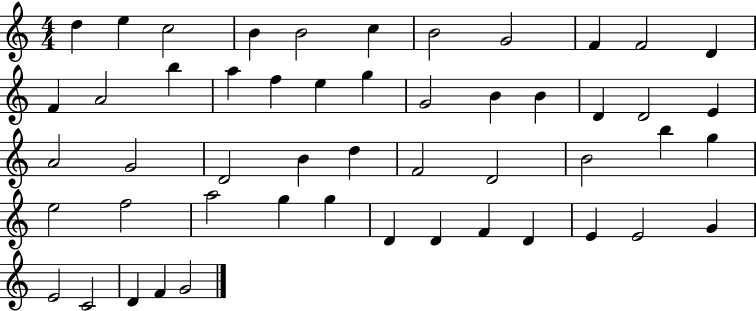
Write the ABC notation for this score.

X:1
T:
M:4/4
L:1/8
K:C
d2 e2 c4 | B2 B4 c2 | B4 G4 | F2 F4 D2 |
F2 A4 b2 | a2 f2 e2 g2 | G4 B2 B2 | D2 D4 E2 |
A4 G4 | D4 B2 d2 | F4 D4 | B4 b2 g2 |
e4 f4 | a4 g2 g2 | D2 D2 F2 D2 | E2 E4 G2 |
E4 C4 | D2 F2 G4 |]